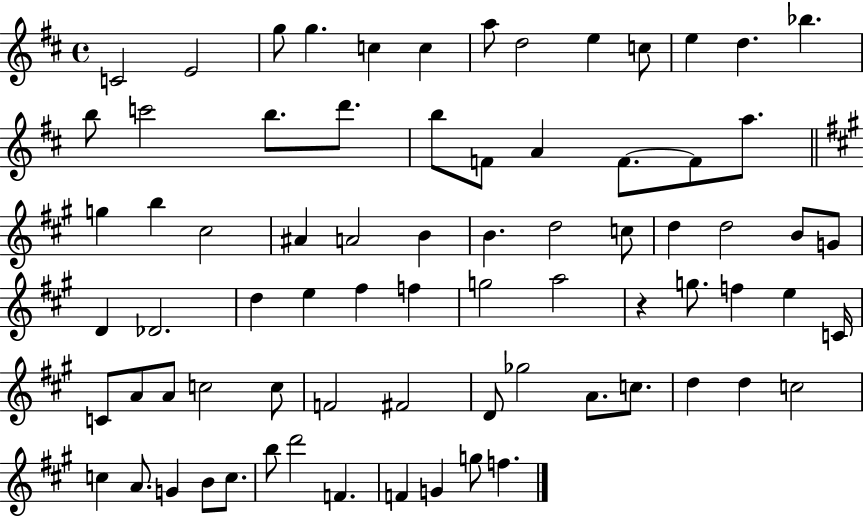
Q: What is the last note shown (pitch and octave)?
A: F5